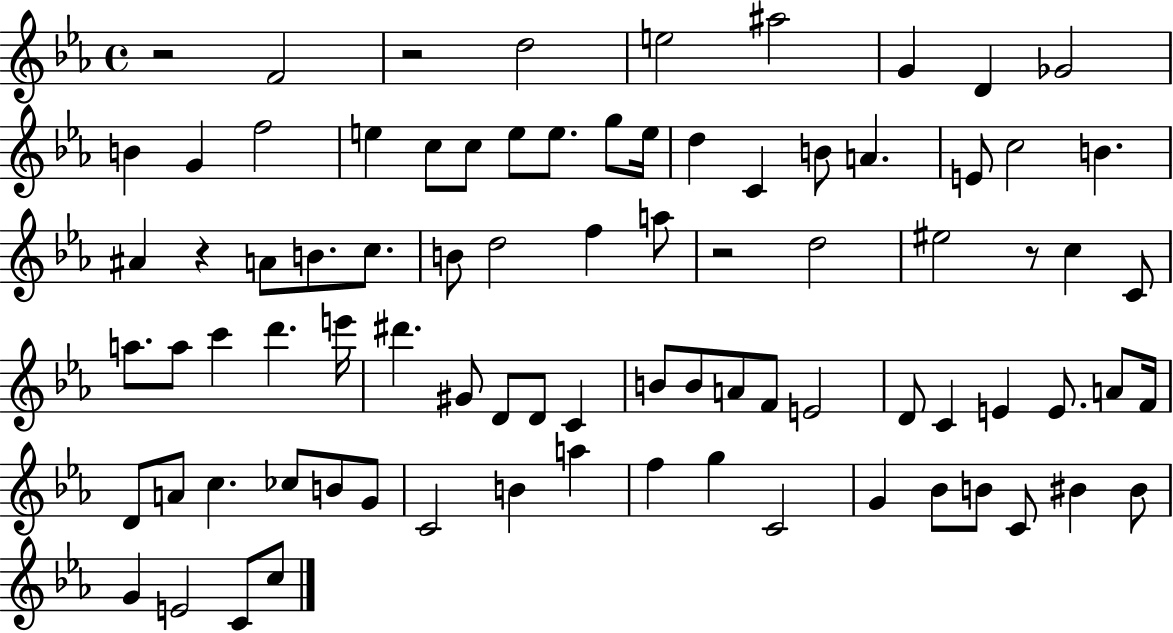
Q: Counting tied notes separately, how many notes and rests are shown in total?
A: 84